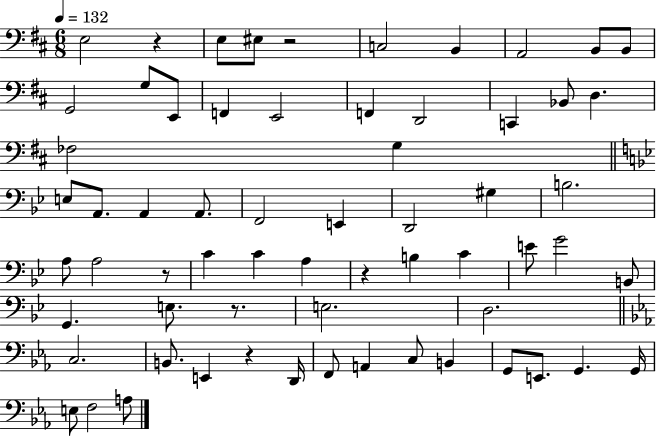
E3/h R/q E3/e E#3/e R/h C3/h B2/q A2/h B2/e B2/e G2/h G3/e E2/e F2/q E2/h F2/q D2/h C2/q Bb2/e D3/q. Fb3/h G3/q E3/e A2/e. A2/q A2/e. F2/h E2/q D2/h G#3/q B3/h. A3/e A3/h R/e C4/q C4/q A3/q R/q B3/q C4/q E4/e G4/h B2/e G2/q. E3/e. R/e. E3/h. D3/h. C3/h. B2/e. E2/q R/q D2/s F2/e A2/q C3/e B2/q G2/e E2/e. G2/q. G2/s E3/e F3/h A3/e